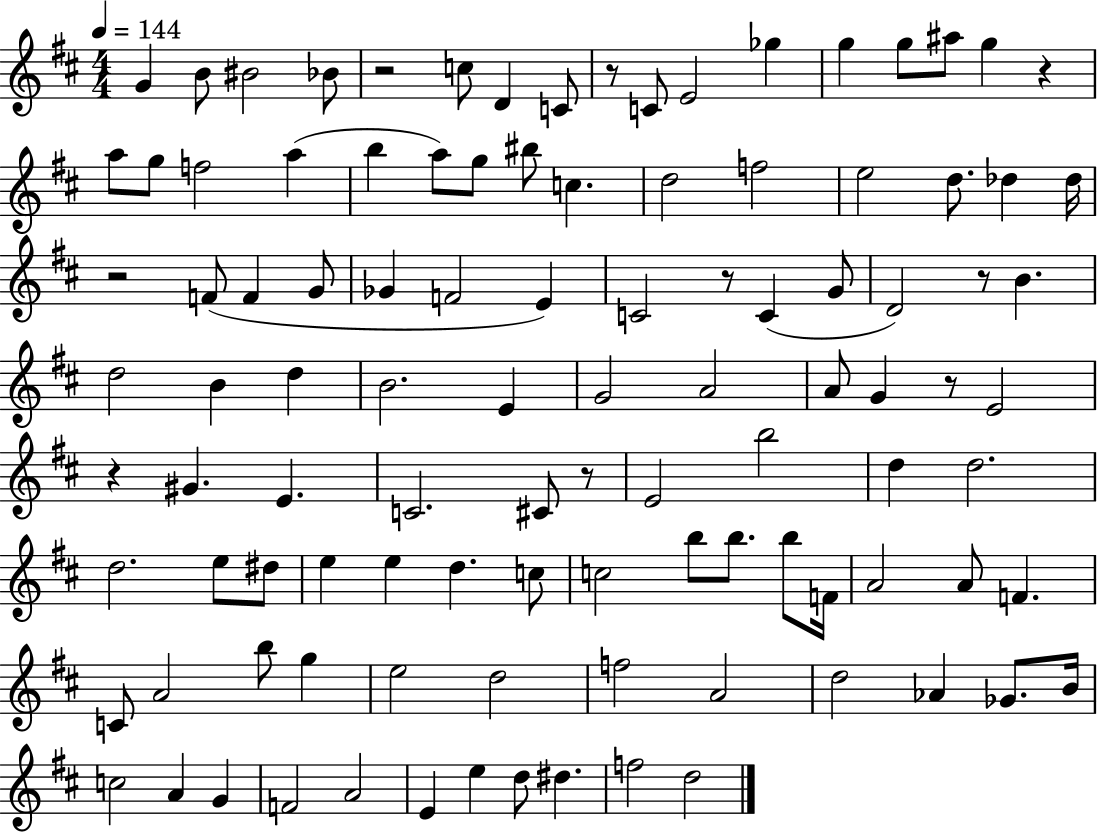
X:1
T:
M:4/4
L:1/8
Q:1/4=144
K:D
G2 B ^B4 _B | z4 =c D2 =C | z =C E4 _g2 | g2 g ^a g2 z2 |
a g =f4 (a2 | b2 a) g ^b =c3 | d4 =f4 | e4 d3/2 _d2 _d/2 |
z4 (=F =F2 G | _G2 =F4 E2) | =C4 z (=C2 G | D4) z B3 |
d4 B2 d2 | B6 E2 | G4 A4 | A G2 z E4 |
z2 ^G3 E3 | =C6 ^C z | E4 b4 | d2 d6 |
d6 e ^d | e2 e2 d3 =c | =c4 b b3/2 b =F/2 | A4 A =F3 |
=C A4 b g2 | e4 d4 | =f4 A4 | d4 _A2 _G3/2 B/2 |
=c4 A2 G2 | =F4 A4 | E2 e2 d ^d3 | =f4 d4 |]